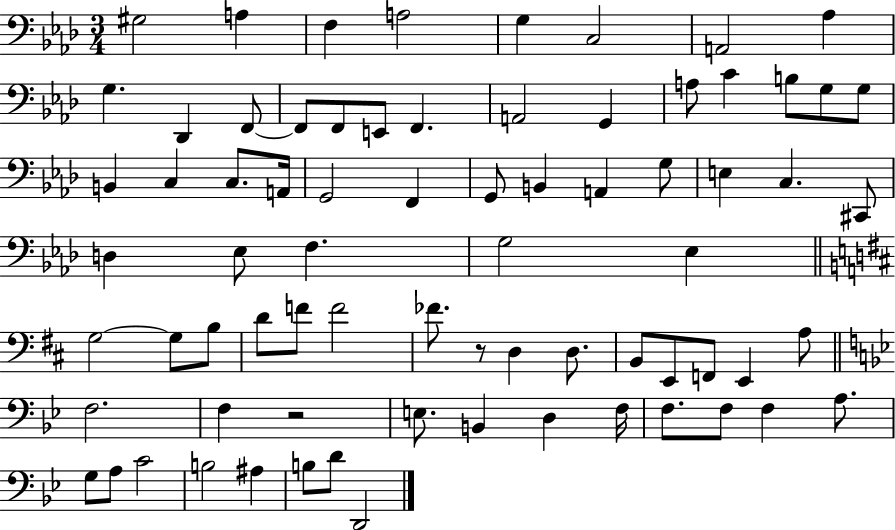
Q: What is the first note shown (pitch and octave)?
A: G#3